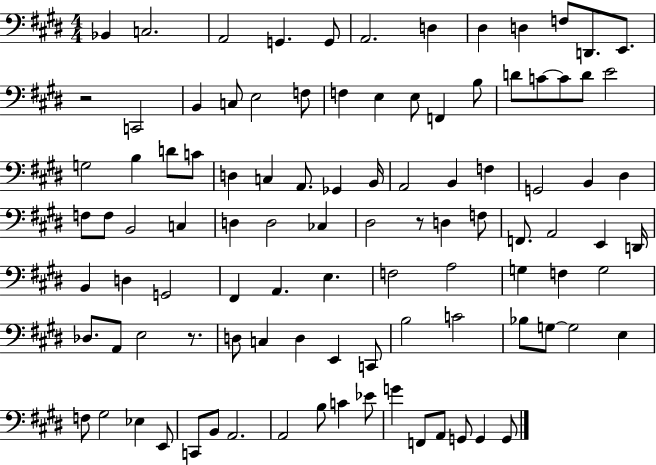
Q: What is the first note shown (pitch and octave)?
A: Bb2